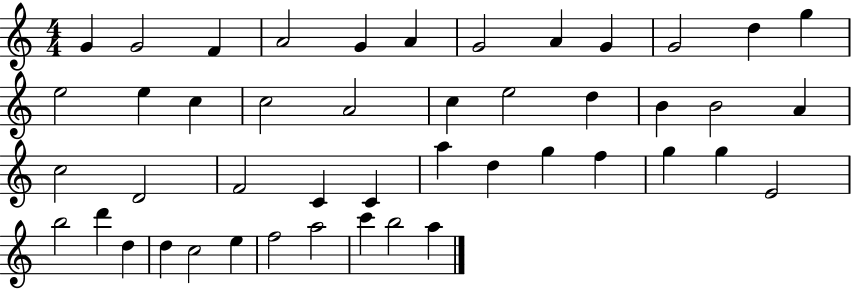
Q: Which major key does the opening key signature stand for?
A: C major